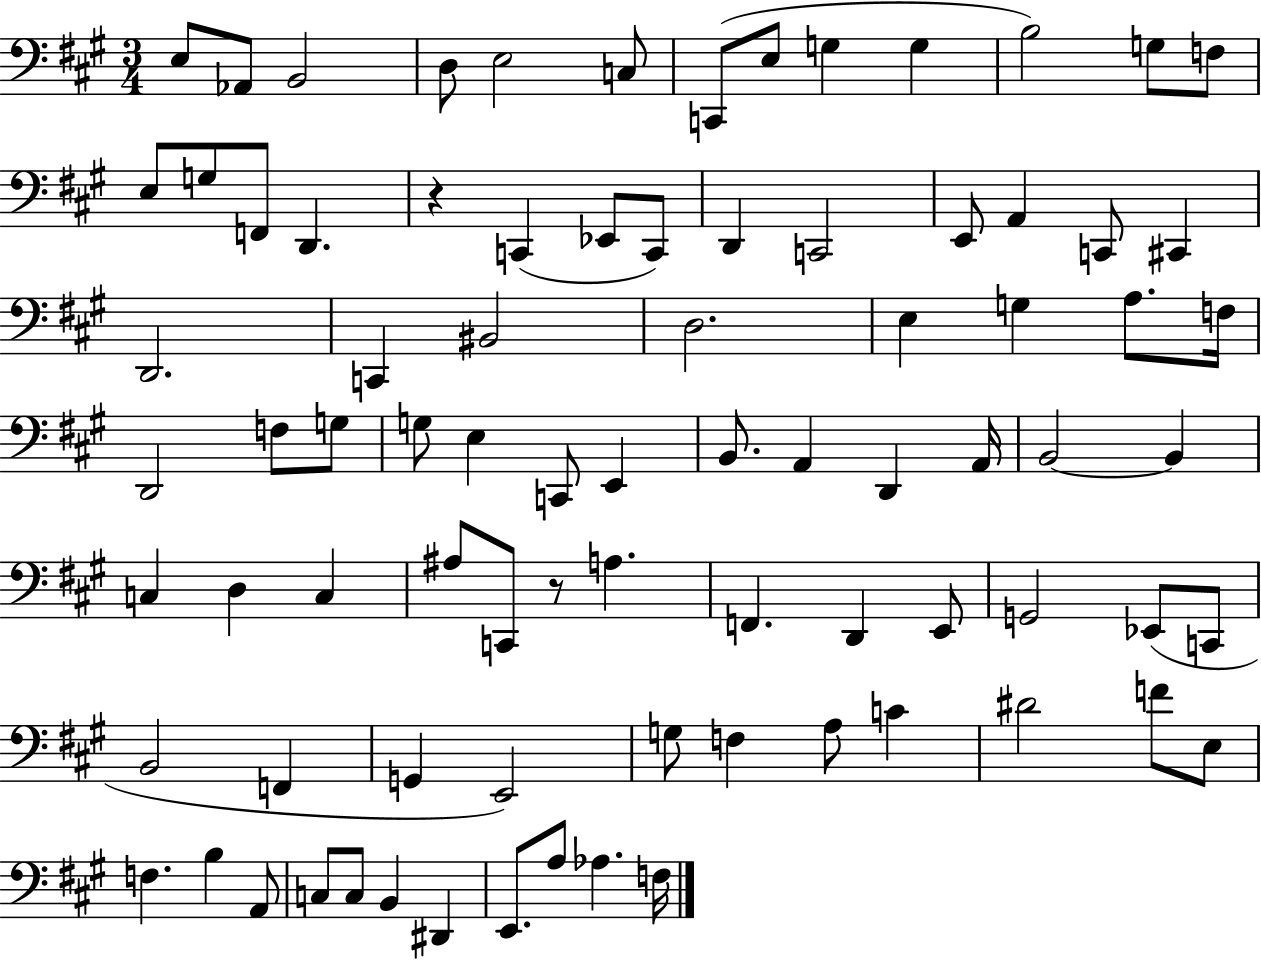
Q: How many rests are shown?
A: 2